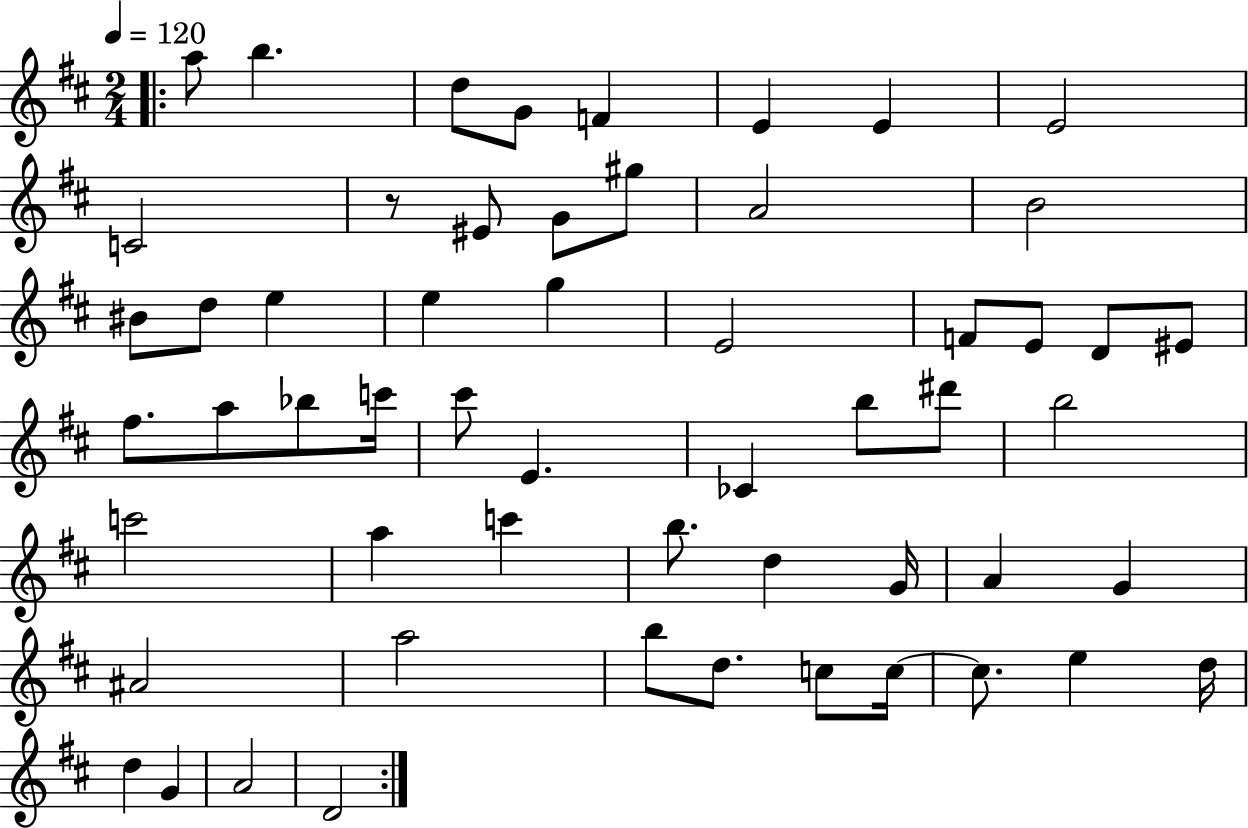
A5/e B5/q. D5/e G4/e F4/q E4/q E4/q E4/h C4/h R/e E#4/e G4/e G#5/e A4/h B4/h B#4/e D5/e E5/q E5/q G5/q E4/h F4/e E4/e D4/e E#4/e F#5/e. A5/e Bb5/e C6/s C#6/e E4/q. Cb4/q B5/e D#6/e B5/h C6/h A5/q C6/q B5/e. D5/q G4/s A4/q G4/q A#4/h A5/h B5/e D5/e. C5/e C5/s C5/e. E5/q D5/s D5/q G4/q A4/h D4/h